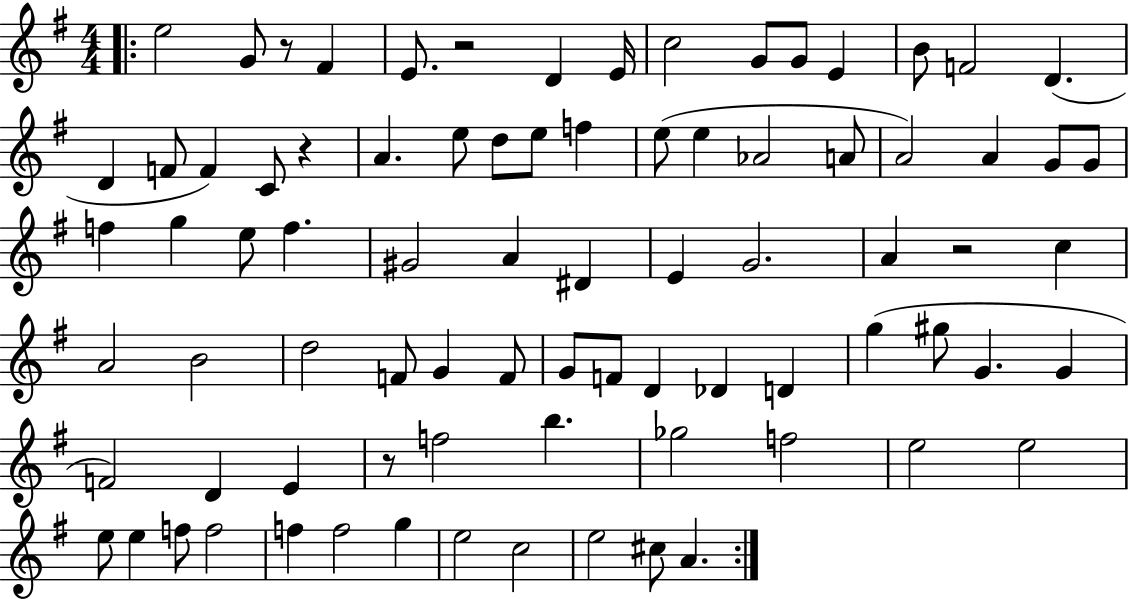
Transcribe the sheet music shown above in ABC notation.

X:1
T:
M:4/4
L:1/8
K:G
|: e4 G z F2 | E3/2 z4 D2 E/2 | c4 G G E2 | B =F4 (D3 |
D2 =F =F2) C z2 | A3 e d e =f2 | (e e2 _A4 =A | A4) A2 G G |
=f2 g2 e =f3 | ^G4 A2 ^D2 | E2 G6 | A2 z4 c2 |
A4 B4 | d4 =F G2 =F | G =F D2 _D2 =D2 | (g2 ^g =G3 =G2 |
=F4) D2 E2 | z =f4 b3 | _g4 =f4 | e4 e4 |
e e2 =f =f4 | =f2 =f4 g2 | e4 c4 | e4 ^c A3 :|